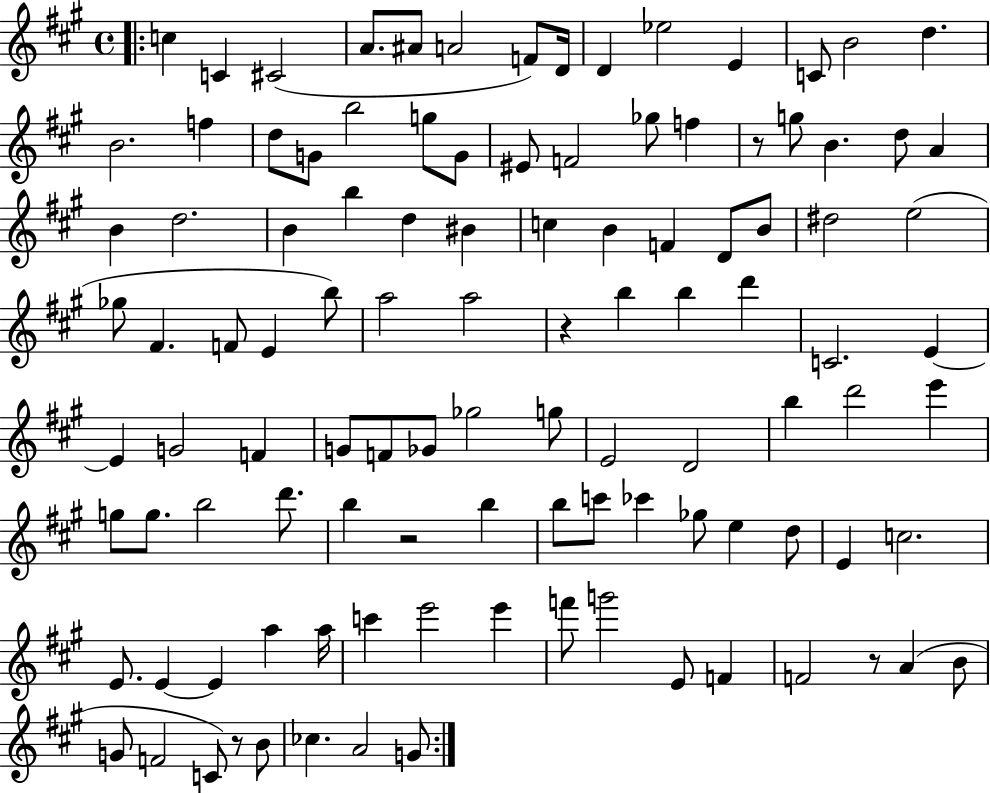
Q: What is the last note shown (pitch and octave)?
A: G4